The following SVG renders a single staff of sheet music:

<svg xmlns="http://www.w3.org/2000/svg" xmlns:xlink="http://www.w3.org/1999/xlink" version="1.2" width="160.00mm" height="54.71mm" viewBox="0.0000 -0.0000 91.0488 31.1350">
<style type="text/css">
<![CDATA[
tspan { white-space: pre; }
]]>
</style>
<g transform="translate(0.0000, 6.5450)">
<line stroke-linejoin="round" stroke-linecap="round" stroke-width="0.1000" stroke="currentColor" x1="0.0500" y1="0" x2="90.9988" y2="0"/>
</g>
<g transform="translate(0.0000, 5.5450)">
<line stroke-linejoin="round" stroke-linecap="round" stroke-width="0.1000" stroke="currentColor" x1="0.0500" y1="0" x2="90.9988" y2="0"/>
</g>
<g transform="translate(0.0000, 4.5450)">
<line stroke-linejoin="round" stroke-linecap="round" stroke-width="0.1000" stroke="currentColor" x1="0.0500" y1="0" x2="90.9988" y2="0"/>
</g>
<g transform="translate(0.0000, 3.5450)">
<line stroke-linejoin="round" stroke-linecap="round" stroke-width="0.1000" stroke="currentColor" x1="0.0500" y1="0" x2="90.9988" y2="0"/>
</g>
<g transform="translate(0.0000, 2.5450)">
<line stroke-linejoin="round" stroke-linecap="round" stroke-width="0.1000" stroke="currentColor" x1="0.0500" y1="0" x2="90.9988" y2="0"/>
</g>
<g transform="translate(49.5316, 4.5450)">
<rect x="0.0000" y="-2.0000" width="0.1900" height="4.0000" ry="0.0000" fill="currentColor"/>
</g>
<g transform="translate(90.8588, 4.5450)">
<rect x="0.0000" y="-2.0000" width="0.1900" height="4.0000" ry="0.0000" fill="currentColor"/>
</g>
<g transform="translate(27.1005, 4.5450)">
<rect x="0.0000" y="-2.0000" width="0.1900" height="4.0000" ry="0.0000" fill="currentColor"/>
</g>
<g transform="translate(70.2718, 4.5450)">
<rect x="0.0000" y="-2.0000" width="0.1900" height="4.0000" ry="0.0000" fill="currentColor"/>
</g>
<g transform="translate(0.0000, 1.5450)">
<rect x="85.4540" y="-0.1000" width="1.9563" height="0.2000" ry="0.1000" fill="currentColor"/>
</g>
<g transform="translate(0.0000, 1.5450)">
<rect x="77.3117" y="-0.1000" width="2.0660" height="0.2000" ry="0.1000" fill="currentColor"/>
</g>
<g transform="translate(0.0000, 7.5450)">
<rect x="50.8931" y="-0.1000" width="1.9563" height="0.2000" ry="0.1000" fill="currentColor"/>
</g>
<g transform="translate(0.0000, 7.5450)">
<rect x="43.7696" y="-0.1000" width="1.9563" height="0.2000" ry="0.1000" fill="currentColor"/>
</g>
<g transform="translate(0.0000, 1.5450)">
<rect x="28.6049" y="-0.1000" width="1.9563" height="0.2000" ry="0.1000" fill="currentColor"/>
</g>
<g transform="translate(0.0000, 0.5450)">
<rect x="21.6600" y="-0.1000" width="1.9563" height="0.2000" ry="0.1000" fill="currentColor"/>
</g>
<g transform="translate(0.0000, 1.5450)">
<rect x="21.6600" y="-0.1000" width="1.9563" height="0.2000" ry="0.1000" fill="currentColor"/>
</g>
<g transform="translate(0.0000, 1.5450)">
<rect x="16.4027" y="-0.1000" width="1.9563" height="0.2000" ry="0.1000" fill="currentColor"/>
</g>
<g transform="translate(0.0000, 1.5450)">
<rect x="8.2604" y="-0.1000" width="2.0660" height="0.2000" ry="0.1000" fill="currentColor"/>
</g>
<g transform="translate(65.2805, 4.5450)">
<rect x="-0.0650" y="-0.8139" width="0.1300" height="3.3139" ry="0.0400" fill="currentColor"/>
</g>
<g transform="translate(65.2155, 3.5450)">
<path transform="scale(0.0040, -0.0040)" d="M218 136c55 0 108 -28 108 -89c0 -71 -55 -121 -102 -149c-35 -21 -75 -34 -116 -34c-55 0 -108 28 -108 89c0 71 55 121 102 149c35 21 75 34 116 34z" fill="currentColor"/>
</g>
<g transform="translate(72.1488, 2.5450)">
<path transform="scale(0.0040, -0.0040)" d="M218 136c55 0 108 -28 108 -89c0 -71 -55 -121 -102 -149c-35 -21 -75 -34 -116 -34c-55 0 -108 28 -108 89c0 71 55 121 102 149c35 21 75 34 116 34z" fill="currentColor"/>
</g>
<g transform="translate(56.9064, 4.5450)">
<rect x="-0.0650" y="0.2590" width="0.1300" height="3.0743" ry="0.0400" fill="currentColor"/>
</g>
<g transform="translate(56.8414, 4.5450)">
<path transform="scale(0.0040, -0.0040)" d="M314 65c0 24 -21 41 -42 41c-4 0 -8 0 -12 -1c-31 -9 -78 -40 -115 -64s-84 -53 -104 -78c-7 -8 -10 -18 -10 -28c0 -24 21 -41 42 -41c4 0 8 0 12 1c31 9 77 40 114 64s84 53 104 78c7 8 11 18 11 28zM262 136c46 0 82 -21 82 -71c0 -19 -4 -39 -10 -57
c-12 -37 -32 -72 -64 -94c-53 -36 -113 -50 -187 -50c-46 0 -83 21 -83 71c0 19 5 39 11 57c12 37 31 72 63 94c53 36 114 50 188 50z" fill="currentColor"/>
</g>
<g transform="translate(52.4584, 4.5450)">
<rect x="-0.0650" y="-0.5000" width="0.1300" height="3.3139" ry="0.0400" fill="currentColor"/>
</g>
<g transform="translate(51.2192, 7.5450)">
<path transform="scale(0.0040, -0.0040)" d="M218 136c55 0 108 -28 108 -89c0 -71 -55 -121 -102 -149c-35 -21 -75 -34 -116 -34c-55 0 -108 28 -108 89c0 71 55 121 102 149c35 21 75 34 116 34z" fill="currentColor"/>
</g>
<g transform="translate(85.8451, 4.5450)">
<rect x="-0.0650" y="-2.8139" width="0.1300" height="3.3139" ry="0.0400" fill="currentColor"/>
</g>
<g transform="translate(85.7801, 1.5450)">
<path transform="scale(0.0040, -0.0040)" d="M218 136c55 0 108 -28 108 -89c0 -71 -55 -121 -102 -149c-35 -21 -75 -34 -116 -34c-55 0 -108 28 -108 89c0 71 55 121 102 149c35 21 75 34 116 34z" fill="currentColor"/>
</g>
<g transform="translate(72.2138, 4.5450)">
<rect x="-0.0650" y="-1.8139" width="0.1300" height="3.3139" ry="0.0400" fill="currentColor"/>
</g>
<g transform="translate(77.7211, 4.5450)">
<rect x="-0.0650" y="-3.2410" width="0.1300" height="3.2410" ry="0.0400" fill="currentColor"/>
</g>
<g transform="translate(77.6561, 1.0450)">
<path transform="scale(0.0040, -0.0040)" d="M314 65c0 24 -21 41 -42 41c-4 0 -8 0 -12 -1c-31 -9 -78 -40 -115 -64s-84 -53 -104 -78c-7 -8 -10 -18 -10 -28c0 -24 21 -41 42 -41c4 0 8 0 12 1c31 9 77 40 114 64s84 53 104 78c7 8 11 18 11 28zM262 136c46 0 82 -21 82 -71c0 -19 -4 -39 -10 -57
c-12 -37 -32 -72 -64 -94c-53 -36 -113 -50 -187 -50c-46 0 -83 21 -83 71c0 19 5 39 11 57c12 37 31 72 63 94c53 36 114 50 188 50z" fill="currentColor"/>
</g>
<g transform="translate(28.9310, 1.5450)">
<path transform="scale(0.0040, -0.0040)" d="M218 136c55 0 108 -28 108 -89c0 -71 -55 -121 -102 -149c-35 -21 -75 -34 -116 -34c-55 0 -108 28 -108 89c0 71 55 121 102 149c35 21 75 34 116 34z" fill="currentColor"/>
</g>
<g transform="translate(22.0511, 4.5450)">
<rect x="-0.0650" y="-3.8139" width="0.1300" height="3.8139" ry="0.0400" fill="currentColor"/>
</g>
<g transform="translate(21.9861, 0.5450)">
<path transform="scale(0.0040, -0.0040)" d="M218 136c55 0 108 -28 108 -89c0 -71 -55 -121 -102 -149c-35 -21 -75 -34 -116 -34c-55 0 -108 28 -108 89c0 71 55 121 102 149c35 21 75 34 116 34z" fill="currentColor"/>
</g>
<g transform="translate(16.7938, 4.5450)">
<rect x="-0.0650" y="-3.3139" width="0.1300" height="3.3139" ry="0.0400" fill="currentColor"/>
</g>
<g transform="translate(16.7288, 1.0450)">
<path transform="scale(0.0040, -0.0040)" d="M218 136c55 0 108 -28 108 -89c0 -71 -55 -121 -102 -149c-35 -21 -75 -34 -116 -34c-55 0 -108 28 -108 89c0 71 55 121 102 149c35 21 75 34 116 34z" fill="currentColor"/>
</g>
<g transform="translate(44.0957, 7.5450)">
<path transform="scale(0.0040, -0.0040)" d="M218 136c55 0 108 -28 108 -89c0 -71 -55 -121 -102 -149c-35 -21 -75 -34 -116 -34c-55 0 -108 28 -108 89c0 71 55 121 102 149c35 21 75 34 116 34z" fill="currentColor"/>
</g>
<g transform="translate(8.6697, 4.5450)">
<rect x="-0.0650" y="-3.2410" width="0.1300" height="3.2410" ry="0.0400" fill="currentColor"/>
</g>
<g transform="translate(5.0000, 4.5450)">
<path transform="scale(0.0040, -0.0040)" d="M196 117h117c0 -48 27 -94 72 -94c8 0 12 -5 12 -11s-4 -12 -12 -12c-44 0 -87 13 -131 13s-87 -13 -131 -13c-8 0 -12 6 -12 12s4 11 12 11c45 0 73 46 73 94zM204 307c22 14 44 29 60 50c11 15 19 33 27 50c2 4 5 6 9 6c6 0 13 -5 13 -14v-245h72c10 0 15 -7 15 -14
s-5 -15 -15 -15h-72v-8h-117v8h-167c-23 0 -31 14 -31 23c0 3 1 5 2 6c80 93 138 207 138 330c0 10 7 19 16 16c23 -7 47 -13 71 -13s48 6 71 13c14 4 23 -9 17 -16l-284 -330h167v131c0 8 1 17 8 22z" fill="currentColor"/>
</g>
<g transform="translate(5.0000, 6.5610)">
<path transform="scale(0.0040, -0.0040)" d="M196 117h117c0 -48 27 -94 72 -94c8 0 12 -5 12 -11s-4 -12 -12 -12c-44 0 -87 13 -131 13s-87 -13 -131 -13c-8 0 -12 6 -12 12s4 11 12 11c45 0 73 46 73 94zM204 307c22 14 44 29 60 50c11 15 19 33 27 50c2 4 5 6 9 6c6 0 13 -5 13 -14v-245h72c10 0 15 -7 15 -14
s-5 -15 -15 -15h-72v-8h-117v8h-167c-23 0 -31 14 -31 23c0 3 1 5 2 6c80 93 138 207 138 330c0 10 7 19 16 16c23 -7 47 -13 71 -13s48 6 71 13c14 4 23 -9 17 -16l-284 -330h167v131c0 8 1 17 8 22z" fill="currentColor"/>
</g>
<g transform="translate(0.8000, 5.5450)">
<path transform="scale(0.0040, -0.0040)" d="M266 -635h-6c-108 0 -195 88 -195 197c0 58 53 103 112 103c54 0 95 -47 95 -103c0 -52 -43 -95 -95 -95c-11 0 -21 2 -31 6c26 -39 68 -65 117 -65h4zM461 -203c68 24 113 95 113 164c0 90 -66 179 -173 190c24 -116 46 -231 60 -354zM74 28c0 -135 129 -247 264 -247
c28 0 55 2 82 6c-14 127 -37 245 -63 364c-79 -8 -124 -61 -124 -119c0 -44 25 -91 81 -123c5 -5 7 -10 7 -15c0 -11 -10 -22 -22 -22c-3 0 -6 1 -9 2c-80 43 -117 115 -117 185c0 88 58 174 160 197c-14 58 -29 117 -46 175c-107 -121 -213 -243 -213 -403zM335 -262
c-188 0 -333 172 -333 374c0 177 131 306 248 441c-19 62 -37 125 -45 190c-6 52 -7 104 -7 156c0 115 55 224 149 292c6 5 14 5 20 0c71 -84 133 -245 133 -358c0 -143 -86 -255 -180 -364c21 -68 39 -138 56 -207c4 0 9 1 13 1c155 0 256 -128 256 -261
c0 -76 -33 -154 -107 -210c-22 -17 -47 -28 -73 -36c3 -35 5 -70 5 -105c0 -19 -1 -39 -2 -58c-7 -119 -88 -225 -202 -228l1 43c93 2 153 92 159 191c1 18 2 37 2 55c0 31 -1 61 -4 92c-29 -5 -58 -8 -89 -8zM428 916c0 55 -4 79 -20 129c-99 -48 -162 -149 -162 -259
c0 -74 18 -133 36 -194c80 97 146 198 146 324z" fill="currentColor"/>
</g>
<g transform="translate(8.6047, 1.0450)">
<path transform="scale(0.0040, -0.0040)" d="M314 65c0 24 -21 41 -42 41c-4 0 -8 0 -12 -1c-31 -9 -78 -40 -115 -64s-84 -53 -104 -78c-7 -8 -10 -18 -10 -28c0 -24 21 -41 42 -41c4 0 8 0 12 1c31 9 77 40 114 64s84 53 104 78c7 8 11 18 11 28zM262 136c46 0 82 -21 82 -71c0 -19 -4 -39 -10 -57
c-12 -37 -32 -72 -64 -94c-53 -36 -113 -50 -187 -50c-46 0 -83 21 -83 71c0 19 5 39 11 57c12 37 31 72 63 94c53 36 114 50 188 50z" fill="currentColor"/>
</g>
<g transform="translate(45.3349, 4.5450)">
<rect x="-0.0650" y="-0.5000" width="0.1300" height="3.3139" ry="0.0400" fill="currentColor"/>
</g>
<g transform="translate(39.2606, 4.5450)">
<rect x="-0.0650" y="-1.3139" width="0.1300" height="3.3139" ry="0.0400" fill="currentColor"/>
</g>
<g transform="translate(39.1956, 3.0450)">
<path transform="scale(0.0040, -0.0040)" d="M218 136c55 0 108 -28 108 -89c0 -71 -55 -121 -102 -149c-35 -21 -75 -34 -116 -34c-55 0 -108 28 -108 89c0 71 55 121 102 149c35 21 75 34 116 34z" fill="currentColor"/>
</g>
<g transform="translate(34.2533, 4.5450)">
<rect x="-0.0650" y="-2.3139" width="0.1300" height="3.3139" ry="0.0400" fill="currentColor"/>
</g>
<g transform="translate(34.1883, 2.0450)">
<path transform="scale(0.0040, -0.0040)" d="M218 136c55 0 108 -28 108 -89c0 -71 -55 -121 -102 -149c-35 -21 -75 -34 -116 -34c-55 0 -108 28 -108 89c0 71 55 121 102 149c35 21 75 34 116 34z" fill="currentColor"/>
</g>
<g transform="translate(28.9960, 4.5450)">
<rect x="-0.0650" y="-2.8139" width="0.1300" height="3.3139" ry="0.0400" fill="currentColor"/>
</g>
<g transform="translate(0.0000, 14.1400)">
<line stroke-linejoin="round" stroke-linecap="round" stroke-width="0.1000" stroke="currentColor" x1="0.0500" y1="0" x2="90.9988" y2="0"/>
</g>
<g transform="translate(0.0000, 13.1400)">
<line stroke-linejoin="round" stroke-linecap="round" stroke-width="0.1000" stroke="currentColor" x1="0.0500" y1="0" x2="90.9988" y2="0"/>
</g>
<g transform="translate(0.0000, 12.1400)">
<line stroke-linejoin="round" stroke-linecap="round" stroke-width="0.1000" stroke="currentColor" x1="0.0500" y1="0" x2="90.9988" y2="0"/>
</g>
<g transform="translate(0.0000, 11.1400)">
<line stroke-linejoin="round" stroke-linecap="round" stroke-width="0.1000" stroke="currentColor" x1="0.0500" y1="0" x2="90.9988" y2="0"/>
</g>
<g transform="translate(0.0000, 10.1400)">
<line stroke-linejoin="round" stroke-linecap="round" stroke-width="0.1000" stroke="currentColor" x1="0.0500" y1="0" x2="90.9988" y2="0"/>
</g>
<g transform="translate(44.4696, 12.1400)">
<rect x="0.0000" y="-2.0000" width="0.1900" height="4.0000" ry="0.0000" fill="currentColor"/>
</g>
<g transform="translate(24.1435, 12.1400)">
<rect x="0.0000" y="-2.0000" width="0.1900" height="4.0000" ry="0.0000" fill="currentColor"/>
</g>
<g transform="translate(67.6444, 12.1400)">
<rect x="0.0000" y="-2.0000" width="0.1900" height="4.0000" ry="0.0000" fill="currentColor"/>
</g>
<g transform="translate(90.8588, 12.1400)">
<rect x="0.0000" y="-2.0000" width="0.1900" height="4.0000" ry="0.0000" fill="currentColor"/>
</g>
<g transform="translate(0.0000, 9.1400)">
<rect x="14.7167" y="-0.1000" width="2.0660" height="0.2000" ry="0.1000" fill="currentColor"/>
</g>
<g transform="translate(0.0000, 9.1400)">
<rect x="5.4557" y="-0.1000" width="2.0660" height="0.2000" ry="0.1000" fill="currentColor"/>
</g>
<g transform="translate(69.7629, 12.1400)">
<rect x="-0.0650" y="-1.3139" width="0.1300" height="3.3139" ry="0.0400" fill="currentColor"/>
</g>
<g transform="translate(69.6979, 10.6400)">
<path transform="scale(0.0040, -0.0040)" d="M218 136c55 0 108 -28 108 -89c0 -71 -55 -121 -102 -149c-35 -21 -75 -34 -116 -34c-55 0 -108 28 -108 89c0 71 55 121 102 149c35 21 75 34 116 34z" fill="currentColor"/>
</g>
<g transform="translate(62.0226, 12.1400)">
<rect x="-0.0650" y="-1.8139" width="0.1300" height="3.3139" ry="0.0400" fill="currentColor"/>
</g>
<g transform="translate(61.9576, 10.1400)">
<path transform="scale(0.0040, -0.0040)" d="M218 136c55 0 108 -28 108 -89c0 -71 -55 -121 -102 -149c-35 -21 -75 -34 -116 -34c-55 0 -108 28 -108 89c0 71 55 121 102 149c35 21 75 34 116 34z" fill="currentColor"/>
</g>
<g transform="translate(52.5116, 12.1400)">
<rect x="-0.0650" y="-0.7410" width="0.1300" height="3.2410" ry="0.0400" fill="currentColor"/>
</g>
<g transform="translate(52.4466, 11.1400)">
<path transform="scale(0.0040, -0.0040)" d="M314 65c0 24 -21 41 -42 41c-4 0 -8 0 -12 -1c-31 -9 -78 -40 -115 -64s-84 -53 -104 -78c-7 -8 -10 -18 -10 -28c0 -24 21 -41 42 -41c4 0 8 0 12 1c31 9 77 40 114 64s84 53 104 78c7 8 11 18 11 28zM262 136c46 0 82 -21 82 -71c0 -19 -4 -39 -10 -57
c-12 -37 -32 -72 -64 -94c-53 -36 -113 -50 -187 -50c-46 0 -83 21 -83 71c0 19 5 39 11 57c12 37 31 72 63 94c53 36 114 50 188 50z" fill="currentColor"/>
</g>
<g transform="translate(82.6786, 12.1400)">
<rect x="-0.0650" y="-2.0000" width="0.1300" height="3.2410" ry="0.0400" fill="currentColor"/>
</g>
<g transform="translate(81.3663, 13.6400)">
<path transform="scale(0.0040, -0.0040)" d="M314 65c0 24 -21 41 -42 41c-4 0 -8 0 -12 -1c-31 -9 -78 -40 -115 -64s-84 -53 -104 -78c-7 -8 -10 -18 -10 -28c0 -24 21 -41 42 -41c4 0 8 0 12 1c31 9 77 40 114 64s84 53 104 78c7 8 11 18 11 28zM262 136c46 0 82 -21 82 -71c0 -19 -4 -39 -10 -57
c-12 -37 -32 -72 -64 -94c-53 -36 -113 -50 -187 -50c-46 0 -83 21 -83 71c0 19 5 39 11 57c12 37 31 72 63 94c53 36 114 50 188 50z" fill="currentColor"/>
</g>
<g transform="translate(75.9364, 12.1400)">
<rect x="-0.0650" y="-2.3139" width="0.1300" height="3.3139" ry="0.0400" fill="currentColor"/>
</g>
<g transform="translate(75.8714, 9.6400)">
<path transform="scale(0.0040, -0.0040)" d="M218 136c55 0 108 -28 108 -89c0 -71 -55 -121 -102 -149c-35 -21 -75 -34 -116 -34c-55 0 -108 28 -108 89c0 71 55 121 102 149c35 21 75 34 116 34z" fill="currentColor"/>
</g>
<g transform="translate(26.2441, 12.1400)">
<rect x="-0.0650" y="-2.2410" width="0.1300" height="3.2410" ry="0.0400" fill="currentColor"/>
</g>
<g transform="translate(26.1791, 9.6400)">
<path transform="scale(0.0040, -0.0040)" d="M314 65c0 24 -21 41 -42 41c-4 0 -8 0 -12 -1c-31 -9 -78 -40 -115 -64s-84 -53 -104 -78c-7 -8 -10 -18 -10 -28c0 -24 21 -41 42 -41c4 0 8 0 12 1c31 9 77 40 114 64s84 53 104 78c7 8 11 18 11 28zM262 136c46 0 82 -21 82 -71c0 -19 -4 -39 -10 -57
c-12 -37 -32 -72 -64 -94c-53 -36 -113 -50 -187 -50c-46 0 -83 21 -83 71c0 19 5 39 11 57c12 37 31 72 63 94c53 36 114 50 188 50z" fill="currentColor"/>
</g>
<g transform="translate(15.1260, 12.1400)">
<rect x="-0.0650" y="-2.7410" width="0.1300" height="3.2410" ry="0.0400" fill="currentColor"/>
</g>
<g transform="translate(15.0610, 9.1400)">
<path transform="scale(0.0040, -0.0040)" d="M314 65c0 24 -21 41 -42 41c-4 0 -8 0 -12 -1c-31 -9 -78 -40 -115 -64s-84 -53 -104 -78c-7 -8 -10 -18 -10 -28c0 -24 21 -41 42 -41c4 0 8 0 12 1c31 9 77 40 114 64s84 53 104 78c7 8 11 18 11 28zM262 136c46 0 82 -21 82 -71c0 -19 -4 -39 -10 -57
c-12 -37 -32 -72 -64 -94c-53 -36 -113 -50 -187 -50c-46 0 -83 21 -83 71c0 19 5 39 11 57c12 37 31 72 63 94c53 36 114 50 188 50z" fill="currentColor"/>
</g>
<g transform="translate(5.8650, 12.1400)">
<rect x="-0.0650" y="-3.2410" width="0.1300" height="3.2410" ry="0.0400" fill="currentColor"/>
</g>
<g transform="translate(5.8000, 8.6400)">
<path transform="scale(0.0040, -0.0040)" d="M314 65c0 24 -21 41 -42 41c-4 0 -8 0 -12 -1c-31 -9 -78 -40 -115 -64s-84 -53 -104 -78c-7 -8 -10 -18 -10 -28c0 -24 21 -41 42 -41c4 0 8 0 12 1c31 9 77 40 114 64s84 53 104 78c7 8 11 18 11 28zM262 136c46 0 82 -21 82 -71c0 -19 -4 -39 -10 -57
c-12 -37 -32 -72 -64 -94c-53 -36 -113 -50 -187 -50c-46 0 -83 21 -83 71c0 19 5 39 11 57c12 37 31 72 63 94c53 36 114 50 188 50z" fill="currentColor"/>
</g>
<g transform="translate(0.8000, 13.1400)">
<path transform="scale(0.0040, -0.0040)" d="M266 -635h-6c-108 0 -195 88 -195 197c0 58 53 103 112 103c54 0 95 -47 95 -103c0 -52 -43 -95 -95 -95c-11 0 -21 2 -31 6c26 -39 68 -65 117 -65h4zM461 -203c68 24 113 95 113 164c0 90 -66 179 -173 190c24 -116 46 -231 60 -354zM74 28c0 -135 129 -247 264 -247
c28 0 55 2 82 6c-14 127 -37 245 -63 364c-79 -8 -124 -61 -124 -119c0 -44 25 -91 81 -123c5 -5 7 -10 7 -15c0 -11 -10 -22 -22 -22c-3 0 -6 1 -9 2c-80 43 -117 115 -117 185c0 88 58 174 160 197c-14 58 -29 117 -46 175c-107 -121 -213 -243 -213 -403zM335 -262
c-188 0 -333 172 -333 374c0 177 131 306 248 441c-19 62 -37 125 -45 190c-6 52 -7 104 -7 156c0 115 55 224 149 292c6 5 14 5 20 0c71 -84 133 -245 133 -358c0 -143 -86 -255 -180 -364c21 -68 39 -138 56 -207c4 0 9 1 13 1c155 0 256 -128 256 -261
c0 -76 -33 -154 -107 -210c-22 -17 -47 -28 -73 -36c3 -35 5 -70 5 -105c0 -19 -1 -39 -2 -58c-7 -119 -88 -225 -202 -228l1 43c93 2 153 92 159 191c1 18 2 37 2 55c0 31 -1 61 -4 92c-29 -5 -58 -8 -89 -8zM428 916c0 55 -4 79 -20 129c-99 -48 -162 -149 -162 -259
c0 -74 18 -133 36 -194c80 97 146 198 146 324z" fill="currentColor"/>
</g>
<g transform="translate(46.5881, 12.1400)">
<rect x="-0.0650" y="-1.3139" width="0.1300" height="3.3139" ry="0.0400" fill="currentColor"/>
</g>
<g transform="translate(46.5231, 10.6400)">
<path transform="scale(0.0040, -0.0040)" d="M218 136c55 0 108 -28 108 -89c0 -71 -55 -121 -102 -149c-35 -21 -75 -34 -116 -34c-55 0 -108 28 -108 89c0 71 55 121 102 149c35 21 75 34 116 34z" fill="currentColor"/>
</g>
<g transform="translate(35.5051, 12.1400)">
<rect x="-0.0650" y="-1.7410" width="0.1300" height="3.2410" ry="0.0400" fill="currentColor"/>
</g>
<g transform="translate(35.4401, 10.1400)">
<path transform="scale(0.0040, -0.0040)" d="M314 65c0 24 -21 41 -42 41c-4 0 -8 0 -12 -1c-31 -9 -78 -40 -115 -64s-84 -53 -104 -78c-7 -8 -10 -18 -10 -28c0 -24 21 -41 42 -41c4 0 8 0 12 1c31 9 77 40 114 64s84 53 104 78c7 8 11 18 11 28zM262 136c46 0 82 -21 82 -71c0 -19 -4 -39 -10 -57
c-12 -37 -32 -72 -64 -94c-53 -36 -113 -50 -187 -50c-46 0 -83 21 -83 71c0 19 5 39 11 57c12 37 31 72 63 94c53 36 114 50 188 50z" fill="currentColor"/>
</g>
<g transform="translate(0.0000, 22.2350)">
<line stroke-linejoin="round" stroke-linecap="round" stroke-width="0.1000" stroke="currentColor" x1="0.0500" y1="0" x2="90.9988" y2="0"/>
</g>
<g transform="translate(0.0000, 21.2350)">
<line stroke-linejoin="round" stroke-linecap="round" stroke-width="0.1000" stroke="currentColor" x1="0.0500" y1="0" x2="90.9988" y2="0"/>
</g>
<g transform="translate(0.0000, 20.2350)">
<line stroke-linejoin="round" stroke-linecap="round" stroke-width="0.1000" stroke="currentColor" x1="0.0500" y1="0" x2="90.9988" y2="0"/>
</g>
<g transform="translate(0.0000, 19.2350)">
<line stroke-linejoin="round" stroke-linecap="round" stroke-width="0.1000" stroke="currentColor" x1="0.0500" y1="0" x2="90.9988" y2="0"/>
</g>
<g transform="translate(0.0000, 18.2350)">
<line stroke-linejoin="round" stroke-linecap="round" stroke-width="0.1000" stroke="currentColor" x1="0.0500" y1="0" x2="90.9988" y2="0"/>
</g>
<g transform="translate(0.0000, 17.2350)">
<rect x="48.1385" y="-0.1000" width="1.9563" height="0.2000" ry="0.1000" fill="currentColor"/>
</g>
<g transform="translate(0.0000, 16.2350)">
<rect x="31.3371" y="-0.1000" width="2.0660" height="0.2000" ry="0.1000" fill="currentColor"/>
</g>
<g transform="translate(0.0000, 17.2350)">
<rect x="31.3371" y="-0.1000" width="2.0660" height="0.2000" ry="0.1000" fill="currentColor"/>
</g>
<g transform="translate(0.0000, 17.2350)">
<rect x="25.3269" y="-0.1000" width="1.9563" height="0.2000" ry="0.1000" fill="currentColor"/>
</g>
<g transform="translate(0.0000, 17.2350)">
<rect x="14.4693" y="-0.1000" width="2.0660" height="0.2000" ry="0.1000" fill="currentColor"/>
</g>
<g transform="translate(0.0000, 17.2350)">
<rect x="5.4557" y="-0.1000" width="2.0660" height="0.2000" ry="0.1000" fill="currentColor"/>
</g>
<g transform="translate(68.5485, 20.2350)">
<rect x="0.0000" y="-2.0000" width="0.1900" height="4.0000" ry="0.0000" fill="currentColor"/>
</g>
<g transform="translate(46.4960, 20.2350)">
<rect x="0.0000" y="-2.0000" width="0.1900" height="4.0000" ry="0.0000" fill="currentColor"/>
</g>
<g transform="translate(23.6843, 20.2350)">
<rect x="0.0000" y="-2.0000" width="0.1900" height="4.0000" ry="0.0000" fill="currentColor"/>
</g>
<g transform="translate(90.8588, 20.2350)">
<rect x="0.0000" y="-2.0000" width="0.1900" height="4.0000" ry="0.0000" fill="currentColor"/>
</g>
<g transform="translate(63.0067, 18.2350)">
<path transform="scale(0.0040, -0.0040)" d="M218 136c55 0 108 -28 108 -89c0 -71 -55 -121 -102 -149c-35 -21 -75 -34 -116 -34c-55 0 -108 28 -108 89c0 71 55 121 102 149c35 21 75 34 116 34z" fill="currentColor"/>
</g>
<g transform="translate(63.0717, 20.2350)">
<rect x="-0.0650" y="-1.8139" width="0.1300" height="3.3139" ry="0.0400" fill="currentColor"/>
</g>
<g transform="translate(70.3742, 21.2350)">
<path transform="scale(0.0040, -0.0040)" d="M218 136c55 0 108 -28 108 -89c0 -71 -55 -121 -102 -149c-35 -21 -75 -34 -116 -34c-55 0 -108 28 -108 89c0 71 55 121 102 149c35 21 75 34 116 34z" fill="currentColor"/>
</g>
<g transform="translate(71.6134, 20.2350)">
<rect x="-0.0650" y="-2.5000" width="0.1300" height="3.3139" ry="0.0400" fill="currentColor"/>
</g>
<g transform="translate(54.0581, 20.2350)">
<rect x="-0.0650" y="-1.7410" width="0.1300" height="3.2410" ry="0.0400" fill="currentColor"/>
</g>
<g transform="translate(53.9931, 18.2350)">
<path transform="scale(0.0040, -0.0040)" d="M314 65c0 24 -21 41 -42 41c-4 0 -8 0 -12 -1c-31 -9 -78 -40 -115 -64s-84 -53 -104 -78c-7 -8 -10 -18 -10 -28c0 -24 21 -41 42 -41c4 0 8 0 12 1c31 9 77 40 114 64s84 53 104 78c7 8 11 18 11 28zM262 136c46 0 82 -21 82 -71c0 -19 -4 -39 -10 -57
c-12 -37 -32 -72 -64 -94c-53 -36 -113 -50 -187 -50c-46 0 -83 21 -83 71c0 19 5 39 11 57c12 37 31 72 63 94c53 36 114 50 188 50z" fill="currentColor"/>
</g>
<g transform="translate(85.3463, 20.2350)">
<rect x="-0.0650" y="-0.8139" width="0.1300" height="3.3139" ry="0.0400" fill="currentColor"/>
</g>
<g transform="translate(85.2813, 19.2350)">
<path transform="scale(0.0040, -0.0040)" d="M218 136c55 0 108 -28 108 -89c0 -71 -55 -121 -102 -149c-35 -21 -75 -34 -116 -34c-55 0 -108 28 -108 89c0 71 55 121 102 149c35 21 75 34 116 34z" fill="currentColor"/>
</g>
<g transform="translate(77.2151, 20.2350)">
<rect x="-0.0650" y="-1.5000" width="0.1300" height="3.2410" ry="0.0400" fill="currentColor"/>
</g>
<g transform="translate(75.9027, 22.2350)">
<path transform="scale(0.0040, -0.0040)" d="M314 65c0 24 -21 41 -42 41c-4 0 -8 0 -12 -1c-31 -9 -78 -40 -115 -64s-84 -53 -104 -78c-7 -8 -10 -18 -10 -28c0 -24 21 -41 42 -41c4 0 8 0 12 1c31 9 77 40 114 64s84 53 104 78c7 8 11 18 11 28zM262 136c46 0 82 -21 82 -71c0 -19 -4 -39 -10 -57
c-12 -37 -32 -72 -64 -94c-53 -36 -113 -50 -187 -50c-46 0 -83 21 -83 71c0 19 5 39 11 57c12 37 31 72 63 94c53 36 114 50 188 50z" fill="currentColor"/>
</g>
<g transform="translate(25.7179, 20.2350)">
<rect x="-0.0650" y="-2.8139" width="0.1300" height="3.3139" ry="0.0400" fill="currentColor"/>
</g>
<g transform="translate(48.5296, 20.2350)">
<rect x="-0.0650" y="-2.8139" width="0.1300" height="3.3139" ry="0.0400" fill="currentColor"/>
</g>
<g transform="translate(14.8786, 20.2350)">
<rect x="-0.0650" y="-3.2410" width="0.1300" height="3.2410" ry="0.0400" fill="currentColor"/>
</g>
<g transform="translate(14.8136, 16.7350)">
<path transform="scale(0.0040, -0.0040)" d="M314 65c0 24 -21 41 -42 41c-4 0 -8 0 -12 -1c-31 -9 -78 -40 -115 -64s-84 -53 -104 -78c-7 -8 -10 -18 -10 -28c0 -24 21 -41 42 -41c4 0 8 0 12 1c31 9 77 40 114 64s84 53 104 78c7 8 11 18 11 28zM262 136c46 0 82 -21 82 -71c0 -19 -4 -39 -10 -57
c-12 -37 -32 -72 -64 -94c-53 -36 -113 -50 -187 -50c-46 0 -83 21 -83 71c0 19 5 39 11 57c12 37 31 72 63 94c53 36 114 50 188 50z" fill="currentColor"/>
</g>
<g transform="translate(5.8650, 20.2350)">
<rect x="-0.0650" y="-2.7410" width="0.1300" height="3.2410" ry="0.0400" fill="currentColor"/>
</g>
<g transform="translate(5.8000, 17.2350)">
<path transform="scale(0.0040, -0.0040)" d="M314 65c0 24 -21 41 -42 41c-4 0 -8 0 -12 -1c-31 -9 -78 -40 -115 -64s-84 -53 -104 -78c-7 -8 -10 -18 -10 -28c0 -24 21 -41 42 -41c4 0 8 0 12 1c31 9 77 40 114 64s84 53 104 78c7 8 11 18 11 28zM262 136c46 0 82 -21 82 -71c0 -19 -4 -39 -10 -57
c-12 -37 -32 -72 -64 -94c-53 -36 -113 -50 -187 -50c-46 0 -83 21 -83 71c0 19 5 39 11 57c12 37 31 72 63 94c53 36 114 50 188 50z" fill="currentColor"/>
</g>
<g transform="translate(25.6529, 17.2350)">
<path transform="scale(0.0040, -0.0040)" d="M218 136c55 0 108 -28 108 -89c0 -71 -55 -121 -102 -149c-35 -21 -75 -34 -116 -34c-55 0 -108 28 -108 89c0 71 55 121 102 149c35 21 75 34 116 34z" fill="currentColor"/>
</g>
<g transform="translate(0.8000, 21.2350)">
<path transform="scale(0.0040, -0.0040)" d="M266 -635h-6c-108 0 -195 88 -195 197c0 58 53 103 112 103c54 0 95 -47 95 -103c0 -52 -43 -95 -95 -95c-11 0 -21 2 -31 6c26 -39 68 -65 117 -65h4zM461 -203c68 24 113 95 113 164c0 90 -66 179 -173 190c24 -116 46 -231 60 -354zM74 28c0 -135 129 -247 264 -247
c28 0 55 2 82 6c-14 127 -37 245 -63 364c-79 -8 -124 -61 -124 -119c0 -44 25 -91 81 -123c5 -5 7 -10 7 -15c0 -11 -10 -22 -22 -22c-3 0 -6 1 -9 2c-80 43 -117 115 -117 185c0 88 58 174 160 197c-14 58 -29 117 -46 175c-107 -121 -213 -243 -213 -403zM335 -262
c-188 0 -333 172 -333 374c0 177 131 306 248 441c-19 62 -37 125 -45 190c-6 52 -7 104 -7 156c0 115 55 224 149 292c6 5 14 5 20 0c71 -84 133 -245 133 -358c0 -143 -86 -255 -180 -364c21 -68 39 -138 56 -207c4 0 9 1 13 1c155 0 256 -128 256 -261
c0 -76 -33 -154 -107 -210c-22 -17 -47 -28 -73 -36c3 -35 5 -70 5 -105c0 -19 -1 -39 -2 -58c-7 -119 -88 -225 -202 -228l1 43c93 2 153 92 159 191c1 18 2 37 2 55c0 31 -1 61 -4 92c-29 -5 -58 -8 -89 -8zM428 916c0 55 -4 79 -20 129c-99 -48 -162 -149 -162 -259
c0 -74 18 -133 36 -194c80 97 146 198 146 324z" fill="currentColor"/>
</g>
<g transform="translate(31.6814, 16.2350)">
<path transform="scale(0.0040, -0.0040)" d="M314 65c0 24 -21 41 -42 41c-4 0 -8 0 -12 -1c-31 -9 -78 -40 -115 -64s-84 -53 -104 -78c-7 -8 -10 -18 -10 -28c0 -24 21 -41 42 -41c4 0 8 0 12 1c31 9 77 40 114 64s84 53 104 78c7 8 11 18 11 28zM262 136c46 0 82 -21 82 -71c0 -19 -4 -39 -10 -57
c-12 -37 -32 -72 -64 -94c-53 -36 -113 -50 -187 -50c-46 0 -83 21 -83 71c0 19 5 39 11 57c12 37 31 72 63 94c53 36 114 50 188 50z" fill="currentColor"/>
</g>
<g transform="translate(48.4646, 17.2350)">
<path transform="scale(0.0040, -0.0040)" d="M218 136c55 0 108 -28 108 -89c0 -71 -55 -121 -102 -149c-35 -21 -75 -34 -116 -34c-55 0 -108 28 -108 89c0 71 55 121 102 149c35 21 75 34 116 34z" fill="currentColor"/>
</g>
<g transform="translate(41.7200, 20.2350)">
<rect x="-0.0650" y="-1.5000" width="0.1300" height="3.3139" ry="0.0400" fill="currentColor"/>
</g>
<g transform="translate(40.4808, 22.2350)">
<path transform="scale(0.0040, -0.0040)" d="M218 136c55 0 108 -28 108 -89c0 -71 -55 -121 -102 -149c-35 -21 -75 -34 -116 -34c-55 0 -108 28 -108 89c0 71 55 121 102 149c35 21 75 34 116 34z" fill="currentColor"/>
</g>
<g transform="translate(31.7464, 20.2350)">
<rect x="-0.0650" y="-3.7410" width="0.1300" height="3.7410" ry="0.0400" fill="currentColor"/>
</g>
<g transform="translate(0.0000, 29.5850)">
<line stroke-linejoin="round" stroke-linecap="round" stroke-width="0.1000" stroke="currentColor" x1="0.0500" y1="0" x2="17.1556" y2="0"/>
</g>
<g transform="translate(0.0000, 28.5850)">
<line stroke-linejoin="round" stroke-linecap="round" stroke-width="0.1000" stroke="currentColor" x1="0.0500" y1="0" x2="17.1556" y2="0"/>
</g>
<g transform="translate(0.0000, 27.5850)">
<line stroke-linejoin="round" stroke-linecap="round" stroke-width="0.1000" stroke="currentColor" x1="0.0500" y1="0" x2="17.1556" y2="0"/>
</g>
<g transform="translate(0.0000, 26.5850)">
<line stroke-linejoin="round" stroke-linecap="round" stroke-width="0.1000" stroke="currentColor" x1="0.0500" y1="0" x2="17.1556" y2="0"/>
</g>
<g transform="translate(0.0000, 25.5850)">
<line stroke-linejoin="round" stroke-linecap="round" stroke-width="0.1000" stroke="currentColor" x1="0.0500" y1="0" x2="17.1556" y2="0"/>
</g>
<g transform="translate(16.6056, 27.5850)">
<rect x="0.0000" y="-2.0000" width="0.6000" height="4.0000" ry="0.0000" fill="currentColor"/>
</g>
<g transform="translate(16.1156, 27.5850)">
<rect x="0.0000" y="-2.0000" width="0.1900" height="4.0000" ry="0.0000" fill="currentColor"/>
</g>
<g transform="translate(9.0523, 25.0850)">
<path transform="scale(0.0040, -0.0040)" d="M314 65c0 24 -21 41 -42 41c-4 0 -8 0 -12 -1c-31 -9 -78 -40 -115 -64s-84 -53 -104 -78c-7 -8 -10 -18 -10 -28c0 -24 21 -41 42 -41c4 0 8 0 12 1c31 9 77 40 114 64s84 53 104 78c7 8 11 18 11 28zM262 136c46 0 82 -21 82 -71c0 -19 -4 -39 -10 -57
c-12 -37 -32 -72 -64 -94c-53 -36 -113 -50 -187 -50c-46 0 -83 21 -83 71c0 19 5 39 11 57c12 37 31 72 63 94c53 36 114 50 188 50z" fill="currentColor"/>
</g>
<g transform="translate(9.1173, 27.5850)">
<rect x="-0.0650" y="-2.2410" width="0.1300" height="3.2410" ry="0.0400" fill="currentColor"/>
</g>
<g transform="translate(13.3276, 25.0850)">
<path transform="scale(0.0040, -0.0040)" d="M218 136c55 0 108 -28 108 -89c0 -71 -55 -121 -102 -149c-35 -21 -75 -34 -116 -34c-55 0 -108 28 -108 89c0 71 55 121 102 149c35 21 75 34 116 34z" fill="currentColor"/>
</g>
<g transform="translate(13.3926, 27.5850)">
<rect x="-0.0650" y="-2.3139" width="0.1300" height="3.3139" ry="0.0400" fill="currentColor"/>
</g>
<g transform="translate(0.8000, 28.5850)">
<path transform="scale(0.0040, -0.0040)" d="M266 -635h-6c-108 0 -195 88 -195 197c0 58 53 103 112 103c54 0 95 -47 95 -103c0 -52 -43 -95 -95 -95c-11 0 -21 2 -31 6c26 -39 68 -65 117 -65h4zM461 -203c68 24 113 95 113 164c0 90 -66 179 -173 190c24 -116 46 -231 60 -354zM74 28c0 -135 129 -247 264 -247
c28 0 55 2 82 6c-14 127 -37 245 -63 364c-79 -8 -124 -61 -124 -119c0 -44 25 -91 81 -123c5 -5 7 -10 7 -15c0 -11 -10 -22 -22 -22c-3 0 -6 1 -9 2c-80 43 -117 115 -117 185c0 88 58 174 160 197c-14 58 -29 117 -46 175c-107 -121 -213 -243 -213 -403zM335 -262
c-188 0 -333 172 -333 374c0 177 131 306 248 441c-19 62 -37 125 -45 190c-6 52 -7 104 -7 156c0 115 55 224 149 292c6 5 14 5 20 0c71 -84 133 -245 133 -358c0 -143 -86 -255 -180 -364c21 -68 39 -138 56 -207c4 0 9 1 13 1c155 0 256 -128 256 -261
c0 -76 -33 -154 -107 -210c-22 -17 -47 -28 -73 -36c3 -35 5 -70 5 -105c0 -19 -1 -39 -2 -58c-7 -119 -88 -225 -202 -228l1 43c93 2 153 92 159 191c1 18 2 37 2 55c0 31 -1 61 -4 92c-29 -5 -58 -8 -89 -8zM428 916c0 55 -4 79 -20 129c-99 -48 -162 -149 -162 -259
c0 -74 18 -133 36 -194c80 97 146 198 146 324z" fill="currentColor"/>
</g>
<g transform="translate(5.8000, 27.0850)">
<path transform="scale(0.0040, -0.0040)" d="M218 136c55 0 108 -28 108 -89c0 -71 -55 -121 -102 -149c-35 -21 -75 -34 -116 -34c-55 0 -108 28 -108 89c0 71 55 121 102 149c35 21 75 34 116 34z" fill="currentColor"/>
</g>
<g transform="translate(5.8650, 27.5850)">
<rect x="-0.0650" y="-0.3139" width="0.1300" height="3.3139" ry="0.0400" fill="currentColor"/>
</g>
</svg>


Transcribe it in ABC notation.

X:1
T:
M:4/4
L:1/8
K:C
b4 b2 c'2 | a2 g2 e2 C2 | C2 B4 d2 | f2 b4 a2 |
b4 a4 | g4 f4 | e2 d4 f2 | e2 g2 F4 |
a4 b4 | a2 c'4 E2 | a2 f4 f2 | G2 E4 d2 |
c2 g4 g2 |]